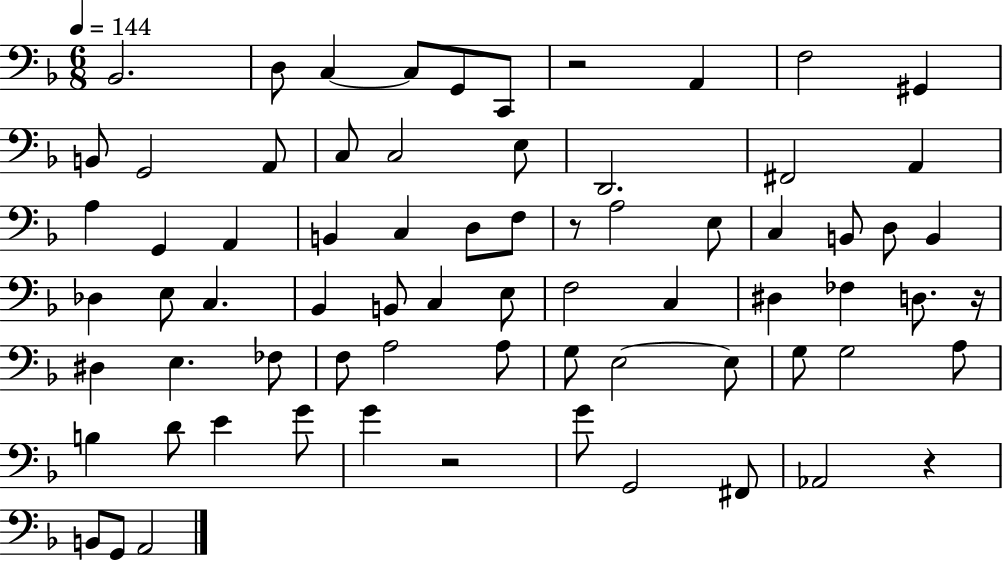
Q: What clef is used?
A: bass